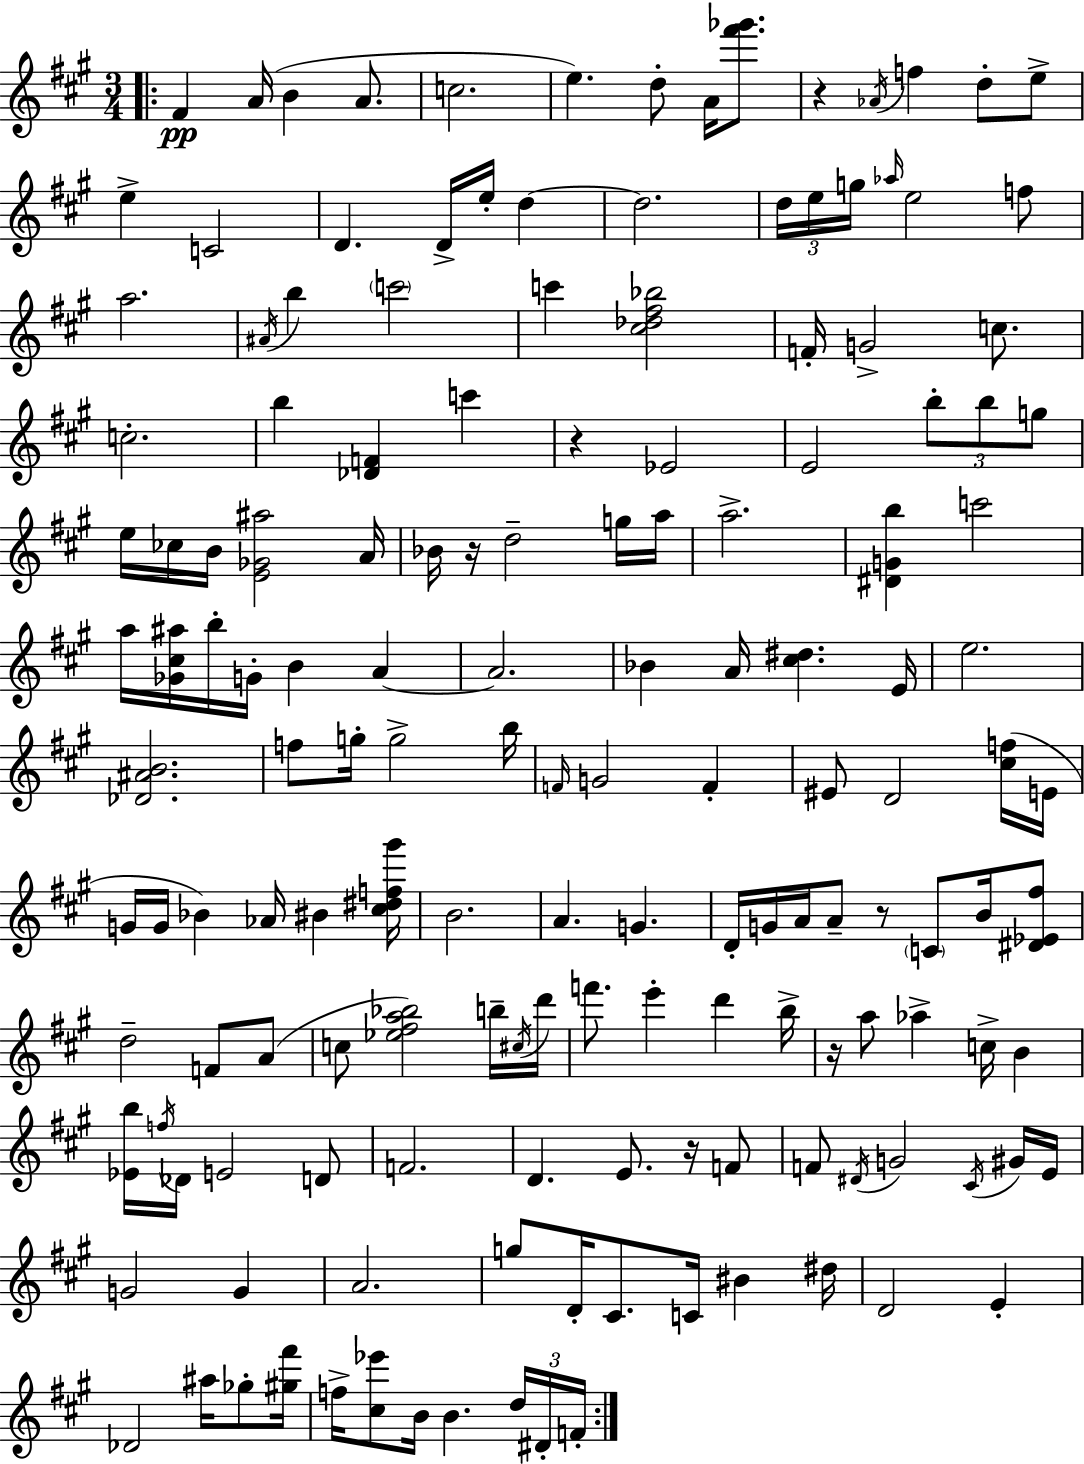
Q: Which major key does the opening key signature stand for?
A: A major